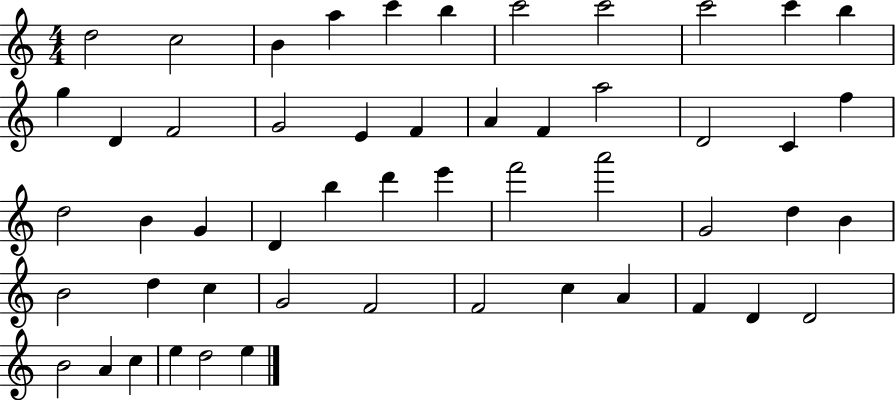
X:1
T:
M:4/4
L:1/8
K:C
d4 c4 | B2 a2 c'2 b2 | c'4 c'4 | c'4 c'2 b2 |
g2 D2 F4 | G4 E2 F2 | A2 F2 a4 | D4 C2 f2 |
d4 B2 G2 | D2 b2 d'2 e'2 | f'4 a'4 | G4 d2 B2 |
B4 d2 c2 | G4 F4 | F4 c2 A2 | F2 D2 D4 |
B4 A2 c2 | e2 d4 e2 |]